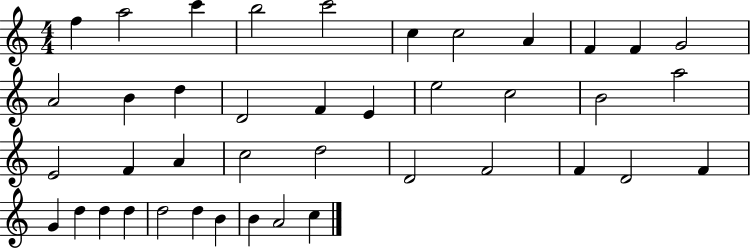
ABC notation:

X:1
T:
M:4/4
L:1/8
K:C
f2 a4 c'2 | b4 c'4 | c2 c4 A2 | F2 F2 G4 |
A4 B2 d2 | D4 F2 E2 | e4 c4 | B4 a4 |
E4 F2 A2 | c4 d4 | D4 F4 | F2 D4 F2 |
G2 d2 d2 d2 | d4 d2 B2 | B2 A4 c2 |]